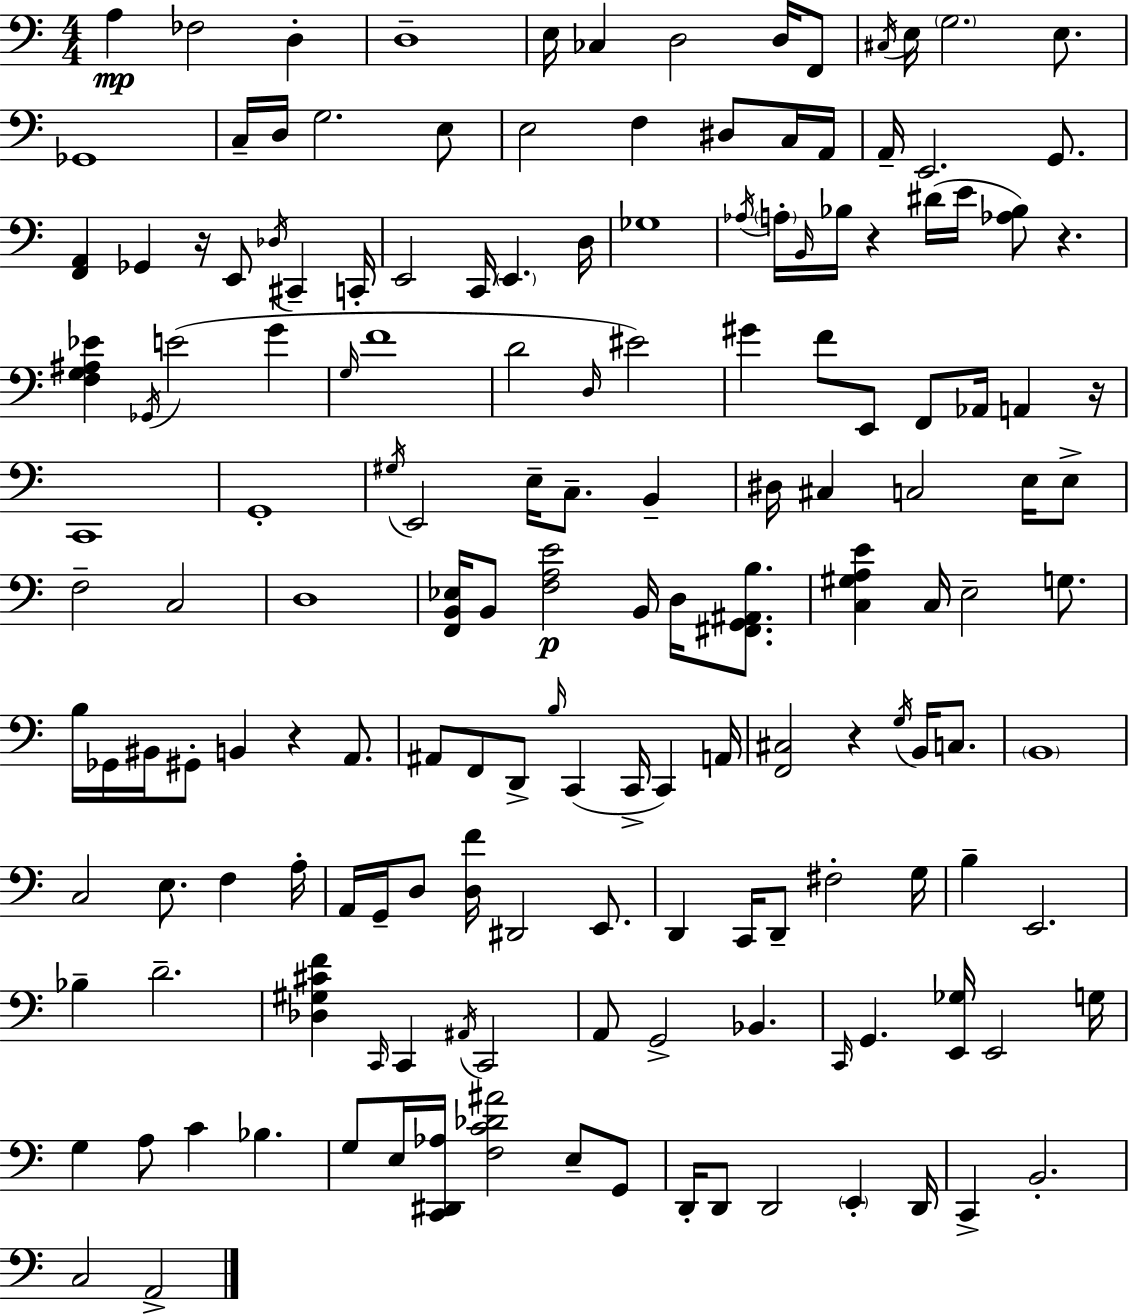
A3/q Fb3/h D3/q D3/w E3/s Cb3/q D3/h D3/s F2/e {C#3/s} E3/s G3/h. E3/e. Gb2/w C3/s D3/s G3/h. E3/e E3/h F3/q D#3/e C3/s A2/s A2/s E2/h. G2/e. [F2,A2]/q Gb2/q R/s E2/e {Db3/s} C#2/q C2/s E2/h C2/s E2/q. D3/s Gb3/w {Ab3/s} A3/s {B2/s} Bb3/s R/q D#4/s E4/s [Ab3,Bb3]/e R/q. [F3,G3,A#3,Eb4]/q {Gb2/s} E4/h G4/q {G3/s} F4/w D4/h {D3/s} E#4/h G#4/q F4/e E2/e F2/e Ab2/s A2/q R/s C2/w G2/w {G#3/s} E2/h E3/s C3/e. B2/q D#3/s C#3/q C3/h E3/s E3/e F3/h C3/h D3/w [F2,B2,Eb3]/s B2/e [F3,A3,E4]/h B2/s D3/s [F#2,G2,A#2,B3]/e. [C3,G#3,A3,E4]/q C3/s E3/h G3/e. B3/s Gb2/s B#2/s G#2/e B2/q R/q A2/e. A#2/e F2/e D2/e {B3/s} C2/q C2/s C2/q A2/s [F2,C#3]/h R/q {G3/s} B2/s C3/e. B2/w C3/h E3/e. F3/q A3/s A2/s G2/s D3/e [D3,F4]/s D#2/h E2/e. D2/q C2/s D2/e F#3/h G3/s B3/q E2/h. Bb3/q D4/h. [Db3,G#3,C#4,F4]/q {C2/s} C2/q {A#2/s} C2/h A2/e G2/h Bb2/q. {C2/s} G2/q. [E2,Gb3]/s E2/h G3/s G3/q A3/e C4/q Bb3/q. G3/e E3/s [C2,D#2,Ab3]/s [F3,C4,Db4,A#4]/h E3/e G2/e D2/s D2/e D2/h E2/q D2/s C2/q B2/h. C3/h A2/h